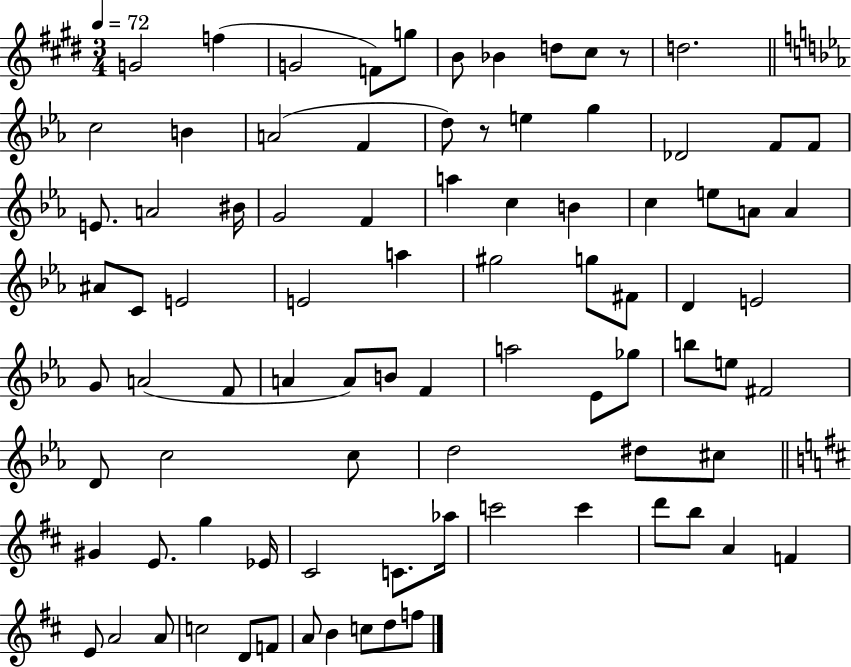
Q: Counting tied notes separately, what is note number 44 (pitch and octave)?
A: A4